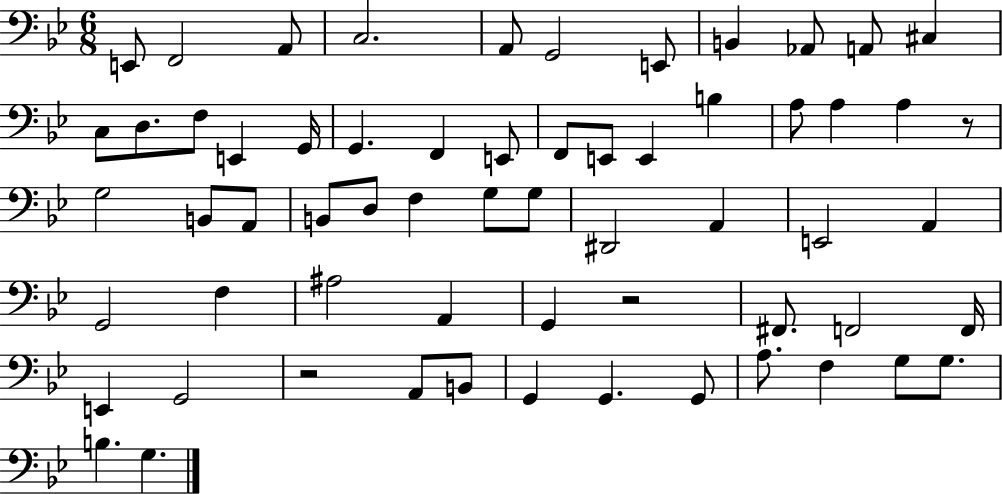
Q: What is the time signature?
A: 6/8